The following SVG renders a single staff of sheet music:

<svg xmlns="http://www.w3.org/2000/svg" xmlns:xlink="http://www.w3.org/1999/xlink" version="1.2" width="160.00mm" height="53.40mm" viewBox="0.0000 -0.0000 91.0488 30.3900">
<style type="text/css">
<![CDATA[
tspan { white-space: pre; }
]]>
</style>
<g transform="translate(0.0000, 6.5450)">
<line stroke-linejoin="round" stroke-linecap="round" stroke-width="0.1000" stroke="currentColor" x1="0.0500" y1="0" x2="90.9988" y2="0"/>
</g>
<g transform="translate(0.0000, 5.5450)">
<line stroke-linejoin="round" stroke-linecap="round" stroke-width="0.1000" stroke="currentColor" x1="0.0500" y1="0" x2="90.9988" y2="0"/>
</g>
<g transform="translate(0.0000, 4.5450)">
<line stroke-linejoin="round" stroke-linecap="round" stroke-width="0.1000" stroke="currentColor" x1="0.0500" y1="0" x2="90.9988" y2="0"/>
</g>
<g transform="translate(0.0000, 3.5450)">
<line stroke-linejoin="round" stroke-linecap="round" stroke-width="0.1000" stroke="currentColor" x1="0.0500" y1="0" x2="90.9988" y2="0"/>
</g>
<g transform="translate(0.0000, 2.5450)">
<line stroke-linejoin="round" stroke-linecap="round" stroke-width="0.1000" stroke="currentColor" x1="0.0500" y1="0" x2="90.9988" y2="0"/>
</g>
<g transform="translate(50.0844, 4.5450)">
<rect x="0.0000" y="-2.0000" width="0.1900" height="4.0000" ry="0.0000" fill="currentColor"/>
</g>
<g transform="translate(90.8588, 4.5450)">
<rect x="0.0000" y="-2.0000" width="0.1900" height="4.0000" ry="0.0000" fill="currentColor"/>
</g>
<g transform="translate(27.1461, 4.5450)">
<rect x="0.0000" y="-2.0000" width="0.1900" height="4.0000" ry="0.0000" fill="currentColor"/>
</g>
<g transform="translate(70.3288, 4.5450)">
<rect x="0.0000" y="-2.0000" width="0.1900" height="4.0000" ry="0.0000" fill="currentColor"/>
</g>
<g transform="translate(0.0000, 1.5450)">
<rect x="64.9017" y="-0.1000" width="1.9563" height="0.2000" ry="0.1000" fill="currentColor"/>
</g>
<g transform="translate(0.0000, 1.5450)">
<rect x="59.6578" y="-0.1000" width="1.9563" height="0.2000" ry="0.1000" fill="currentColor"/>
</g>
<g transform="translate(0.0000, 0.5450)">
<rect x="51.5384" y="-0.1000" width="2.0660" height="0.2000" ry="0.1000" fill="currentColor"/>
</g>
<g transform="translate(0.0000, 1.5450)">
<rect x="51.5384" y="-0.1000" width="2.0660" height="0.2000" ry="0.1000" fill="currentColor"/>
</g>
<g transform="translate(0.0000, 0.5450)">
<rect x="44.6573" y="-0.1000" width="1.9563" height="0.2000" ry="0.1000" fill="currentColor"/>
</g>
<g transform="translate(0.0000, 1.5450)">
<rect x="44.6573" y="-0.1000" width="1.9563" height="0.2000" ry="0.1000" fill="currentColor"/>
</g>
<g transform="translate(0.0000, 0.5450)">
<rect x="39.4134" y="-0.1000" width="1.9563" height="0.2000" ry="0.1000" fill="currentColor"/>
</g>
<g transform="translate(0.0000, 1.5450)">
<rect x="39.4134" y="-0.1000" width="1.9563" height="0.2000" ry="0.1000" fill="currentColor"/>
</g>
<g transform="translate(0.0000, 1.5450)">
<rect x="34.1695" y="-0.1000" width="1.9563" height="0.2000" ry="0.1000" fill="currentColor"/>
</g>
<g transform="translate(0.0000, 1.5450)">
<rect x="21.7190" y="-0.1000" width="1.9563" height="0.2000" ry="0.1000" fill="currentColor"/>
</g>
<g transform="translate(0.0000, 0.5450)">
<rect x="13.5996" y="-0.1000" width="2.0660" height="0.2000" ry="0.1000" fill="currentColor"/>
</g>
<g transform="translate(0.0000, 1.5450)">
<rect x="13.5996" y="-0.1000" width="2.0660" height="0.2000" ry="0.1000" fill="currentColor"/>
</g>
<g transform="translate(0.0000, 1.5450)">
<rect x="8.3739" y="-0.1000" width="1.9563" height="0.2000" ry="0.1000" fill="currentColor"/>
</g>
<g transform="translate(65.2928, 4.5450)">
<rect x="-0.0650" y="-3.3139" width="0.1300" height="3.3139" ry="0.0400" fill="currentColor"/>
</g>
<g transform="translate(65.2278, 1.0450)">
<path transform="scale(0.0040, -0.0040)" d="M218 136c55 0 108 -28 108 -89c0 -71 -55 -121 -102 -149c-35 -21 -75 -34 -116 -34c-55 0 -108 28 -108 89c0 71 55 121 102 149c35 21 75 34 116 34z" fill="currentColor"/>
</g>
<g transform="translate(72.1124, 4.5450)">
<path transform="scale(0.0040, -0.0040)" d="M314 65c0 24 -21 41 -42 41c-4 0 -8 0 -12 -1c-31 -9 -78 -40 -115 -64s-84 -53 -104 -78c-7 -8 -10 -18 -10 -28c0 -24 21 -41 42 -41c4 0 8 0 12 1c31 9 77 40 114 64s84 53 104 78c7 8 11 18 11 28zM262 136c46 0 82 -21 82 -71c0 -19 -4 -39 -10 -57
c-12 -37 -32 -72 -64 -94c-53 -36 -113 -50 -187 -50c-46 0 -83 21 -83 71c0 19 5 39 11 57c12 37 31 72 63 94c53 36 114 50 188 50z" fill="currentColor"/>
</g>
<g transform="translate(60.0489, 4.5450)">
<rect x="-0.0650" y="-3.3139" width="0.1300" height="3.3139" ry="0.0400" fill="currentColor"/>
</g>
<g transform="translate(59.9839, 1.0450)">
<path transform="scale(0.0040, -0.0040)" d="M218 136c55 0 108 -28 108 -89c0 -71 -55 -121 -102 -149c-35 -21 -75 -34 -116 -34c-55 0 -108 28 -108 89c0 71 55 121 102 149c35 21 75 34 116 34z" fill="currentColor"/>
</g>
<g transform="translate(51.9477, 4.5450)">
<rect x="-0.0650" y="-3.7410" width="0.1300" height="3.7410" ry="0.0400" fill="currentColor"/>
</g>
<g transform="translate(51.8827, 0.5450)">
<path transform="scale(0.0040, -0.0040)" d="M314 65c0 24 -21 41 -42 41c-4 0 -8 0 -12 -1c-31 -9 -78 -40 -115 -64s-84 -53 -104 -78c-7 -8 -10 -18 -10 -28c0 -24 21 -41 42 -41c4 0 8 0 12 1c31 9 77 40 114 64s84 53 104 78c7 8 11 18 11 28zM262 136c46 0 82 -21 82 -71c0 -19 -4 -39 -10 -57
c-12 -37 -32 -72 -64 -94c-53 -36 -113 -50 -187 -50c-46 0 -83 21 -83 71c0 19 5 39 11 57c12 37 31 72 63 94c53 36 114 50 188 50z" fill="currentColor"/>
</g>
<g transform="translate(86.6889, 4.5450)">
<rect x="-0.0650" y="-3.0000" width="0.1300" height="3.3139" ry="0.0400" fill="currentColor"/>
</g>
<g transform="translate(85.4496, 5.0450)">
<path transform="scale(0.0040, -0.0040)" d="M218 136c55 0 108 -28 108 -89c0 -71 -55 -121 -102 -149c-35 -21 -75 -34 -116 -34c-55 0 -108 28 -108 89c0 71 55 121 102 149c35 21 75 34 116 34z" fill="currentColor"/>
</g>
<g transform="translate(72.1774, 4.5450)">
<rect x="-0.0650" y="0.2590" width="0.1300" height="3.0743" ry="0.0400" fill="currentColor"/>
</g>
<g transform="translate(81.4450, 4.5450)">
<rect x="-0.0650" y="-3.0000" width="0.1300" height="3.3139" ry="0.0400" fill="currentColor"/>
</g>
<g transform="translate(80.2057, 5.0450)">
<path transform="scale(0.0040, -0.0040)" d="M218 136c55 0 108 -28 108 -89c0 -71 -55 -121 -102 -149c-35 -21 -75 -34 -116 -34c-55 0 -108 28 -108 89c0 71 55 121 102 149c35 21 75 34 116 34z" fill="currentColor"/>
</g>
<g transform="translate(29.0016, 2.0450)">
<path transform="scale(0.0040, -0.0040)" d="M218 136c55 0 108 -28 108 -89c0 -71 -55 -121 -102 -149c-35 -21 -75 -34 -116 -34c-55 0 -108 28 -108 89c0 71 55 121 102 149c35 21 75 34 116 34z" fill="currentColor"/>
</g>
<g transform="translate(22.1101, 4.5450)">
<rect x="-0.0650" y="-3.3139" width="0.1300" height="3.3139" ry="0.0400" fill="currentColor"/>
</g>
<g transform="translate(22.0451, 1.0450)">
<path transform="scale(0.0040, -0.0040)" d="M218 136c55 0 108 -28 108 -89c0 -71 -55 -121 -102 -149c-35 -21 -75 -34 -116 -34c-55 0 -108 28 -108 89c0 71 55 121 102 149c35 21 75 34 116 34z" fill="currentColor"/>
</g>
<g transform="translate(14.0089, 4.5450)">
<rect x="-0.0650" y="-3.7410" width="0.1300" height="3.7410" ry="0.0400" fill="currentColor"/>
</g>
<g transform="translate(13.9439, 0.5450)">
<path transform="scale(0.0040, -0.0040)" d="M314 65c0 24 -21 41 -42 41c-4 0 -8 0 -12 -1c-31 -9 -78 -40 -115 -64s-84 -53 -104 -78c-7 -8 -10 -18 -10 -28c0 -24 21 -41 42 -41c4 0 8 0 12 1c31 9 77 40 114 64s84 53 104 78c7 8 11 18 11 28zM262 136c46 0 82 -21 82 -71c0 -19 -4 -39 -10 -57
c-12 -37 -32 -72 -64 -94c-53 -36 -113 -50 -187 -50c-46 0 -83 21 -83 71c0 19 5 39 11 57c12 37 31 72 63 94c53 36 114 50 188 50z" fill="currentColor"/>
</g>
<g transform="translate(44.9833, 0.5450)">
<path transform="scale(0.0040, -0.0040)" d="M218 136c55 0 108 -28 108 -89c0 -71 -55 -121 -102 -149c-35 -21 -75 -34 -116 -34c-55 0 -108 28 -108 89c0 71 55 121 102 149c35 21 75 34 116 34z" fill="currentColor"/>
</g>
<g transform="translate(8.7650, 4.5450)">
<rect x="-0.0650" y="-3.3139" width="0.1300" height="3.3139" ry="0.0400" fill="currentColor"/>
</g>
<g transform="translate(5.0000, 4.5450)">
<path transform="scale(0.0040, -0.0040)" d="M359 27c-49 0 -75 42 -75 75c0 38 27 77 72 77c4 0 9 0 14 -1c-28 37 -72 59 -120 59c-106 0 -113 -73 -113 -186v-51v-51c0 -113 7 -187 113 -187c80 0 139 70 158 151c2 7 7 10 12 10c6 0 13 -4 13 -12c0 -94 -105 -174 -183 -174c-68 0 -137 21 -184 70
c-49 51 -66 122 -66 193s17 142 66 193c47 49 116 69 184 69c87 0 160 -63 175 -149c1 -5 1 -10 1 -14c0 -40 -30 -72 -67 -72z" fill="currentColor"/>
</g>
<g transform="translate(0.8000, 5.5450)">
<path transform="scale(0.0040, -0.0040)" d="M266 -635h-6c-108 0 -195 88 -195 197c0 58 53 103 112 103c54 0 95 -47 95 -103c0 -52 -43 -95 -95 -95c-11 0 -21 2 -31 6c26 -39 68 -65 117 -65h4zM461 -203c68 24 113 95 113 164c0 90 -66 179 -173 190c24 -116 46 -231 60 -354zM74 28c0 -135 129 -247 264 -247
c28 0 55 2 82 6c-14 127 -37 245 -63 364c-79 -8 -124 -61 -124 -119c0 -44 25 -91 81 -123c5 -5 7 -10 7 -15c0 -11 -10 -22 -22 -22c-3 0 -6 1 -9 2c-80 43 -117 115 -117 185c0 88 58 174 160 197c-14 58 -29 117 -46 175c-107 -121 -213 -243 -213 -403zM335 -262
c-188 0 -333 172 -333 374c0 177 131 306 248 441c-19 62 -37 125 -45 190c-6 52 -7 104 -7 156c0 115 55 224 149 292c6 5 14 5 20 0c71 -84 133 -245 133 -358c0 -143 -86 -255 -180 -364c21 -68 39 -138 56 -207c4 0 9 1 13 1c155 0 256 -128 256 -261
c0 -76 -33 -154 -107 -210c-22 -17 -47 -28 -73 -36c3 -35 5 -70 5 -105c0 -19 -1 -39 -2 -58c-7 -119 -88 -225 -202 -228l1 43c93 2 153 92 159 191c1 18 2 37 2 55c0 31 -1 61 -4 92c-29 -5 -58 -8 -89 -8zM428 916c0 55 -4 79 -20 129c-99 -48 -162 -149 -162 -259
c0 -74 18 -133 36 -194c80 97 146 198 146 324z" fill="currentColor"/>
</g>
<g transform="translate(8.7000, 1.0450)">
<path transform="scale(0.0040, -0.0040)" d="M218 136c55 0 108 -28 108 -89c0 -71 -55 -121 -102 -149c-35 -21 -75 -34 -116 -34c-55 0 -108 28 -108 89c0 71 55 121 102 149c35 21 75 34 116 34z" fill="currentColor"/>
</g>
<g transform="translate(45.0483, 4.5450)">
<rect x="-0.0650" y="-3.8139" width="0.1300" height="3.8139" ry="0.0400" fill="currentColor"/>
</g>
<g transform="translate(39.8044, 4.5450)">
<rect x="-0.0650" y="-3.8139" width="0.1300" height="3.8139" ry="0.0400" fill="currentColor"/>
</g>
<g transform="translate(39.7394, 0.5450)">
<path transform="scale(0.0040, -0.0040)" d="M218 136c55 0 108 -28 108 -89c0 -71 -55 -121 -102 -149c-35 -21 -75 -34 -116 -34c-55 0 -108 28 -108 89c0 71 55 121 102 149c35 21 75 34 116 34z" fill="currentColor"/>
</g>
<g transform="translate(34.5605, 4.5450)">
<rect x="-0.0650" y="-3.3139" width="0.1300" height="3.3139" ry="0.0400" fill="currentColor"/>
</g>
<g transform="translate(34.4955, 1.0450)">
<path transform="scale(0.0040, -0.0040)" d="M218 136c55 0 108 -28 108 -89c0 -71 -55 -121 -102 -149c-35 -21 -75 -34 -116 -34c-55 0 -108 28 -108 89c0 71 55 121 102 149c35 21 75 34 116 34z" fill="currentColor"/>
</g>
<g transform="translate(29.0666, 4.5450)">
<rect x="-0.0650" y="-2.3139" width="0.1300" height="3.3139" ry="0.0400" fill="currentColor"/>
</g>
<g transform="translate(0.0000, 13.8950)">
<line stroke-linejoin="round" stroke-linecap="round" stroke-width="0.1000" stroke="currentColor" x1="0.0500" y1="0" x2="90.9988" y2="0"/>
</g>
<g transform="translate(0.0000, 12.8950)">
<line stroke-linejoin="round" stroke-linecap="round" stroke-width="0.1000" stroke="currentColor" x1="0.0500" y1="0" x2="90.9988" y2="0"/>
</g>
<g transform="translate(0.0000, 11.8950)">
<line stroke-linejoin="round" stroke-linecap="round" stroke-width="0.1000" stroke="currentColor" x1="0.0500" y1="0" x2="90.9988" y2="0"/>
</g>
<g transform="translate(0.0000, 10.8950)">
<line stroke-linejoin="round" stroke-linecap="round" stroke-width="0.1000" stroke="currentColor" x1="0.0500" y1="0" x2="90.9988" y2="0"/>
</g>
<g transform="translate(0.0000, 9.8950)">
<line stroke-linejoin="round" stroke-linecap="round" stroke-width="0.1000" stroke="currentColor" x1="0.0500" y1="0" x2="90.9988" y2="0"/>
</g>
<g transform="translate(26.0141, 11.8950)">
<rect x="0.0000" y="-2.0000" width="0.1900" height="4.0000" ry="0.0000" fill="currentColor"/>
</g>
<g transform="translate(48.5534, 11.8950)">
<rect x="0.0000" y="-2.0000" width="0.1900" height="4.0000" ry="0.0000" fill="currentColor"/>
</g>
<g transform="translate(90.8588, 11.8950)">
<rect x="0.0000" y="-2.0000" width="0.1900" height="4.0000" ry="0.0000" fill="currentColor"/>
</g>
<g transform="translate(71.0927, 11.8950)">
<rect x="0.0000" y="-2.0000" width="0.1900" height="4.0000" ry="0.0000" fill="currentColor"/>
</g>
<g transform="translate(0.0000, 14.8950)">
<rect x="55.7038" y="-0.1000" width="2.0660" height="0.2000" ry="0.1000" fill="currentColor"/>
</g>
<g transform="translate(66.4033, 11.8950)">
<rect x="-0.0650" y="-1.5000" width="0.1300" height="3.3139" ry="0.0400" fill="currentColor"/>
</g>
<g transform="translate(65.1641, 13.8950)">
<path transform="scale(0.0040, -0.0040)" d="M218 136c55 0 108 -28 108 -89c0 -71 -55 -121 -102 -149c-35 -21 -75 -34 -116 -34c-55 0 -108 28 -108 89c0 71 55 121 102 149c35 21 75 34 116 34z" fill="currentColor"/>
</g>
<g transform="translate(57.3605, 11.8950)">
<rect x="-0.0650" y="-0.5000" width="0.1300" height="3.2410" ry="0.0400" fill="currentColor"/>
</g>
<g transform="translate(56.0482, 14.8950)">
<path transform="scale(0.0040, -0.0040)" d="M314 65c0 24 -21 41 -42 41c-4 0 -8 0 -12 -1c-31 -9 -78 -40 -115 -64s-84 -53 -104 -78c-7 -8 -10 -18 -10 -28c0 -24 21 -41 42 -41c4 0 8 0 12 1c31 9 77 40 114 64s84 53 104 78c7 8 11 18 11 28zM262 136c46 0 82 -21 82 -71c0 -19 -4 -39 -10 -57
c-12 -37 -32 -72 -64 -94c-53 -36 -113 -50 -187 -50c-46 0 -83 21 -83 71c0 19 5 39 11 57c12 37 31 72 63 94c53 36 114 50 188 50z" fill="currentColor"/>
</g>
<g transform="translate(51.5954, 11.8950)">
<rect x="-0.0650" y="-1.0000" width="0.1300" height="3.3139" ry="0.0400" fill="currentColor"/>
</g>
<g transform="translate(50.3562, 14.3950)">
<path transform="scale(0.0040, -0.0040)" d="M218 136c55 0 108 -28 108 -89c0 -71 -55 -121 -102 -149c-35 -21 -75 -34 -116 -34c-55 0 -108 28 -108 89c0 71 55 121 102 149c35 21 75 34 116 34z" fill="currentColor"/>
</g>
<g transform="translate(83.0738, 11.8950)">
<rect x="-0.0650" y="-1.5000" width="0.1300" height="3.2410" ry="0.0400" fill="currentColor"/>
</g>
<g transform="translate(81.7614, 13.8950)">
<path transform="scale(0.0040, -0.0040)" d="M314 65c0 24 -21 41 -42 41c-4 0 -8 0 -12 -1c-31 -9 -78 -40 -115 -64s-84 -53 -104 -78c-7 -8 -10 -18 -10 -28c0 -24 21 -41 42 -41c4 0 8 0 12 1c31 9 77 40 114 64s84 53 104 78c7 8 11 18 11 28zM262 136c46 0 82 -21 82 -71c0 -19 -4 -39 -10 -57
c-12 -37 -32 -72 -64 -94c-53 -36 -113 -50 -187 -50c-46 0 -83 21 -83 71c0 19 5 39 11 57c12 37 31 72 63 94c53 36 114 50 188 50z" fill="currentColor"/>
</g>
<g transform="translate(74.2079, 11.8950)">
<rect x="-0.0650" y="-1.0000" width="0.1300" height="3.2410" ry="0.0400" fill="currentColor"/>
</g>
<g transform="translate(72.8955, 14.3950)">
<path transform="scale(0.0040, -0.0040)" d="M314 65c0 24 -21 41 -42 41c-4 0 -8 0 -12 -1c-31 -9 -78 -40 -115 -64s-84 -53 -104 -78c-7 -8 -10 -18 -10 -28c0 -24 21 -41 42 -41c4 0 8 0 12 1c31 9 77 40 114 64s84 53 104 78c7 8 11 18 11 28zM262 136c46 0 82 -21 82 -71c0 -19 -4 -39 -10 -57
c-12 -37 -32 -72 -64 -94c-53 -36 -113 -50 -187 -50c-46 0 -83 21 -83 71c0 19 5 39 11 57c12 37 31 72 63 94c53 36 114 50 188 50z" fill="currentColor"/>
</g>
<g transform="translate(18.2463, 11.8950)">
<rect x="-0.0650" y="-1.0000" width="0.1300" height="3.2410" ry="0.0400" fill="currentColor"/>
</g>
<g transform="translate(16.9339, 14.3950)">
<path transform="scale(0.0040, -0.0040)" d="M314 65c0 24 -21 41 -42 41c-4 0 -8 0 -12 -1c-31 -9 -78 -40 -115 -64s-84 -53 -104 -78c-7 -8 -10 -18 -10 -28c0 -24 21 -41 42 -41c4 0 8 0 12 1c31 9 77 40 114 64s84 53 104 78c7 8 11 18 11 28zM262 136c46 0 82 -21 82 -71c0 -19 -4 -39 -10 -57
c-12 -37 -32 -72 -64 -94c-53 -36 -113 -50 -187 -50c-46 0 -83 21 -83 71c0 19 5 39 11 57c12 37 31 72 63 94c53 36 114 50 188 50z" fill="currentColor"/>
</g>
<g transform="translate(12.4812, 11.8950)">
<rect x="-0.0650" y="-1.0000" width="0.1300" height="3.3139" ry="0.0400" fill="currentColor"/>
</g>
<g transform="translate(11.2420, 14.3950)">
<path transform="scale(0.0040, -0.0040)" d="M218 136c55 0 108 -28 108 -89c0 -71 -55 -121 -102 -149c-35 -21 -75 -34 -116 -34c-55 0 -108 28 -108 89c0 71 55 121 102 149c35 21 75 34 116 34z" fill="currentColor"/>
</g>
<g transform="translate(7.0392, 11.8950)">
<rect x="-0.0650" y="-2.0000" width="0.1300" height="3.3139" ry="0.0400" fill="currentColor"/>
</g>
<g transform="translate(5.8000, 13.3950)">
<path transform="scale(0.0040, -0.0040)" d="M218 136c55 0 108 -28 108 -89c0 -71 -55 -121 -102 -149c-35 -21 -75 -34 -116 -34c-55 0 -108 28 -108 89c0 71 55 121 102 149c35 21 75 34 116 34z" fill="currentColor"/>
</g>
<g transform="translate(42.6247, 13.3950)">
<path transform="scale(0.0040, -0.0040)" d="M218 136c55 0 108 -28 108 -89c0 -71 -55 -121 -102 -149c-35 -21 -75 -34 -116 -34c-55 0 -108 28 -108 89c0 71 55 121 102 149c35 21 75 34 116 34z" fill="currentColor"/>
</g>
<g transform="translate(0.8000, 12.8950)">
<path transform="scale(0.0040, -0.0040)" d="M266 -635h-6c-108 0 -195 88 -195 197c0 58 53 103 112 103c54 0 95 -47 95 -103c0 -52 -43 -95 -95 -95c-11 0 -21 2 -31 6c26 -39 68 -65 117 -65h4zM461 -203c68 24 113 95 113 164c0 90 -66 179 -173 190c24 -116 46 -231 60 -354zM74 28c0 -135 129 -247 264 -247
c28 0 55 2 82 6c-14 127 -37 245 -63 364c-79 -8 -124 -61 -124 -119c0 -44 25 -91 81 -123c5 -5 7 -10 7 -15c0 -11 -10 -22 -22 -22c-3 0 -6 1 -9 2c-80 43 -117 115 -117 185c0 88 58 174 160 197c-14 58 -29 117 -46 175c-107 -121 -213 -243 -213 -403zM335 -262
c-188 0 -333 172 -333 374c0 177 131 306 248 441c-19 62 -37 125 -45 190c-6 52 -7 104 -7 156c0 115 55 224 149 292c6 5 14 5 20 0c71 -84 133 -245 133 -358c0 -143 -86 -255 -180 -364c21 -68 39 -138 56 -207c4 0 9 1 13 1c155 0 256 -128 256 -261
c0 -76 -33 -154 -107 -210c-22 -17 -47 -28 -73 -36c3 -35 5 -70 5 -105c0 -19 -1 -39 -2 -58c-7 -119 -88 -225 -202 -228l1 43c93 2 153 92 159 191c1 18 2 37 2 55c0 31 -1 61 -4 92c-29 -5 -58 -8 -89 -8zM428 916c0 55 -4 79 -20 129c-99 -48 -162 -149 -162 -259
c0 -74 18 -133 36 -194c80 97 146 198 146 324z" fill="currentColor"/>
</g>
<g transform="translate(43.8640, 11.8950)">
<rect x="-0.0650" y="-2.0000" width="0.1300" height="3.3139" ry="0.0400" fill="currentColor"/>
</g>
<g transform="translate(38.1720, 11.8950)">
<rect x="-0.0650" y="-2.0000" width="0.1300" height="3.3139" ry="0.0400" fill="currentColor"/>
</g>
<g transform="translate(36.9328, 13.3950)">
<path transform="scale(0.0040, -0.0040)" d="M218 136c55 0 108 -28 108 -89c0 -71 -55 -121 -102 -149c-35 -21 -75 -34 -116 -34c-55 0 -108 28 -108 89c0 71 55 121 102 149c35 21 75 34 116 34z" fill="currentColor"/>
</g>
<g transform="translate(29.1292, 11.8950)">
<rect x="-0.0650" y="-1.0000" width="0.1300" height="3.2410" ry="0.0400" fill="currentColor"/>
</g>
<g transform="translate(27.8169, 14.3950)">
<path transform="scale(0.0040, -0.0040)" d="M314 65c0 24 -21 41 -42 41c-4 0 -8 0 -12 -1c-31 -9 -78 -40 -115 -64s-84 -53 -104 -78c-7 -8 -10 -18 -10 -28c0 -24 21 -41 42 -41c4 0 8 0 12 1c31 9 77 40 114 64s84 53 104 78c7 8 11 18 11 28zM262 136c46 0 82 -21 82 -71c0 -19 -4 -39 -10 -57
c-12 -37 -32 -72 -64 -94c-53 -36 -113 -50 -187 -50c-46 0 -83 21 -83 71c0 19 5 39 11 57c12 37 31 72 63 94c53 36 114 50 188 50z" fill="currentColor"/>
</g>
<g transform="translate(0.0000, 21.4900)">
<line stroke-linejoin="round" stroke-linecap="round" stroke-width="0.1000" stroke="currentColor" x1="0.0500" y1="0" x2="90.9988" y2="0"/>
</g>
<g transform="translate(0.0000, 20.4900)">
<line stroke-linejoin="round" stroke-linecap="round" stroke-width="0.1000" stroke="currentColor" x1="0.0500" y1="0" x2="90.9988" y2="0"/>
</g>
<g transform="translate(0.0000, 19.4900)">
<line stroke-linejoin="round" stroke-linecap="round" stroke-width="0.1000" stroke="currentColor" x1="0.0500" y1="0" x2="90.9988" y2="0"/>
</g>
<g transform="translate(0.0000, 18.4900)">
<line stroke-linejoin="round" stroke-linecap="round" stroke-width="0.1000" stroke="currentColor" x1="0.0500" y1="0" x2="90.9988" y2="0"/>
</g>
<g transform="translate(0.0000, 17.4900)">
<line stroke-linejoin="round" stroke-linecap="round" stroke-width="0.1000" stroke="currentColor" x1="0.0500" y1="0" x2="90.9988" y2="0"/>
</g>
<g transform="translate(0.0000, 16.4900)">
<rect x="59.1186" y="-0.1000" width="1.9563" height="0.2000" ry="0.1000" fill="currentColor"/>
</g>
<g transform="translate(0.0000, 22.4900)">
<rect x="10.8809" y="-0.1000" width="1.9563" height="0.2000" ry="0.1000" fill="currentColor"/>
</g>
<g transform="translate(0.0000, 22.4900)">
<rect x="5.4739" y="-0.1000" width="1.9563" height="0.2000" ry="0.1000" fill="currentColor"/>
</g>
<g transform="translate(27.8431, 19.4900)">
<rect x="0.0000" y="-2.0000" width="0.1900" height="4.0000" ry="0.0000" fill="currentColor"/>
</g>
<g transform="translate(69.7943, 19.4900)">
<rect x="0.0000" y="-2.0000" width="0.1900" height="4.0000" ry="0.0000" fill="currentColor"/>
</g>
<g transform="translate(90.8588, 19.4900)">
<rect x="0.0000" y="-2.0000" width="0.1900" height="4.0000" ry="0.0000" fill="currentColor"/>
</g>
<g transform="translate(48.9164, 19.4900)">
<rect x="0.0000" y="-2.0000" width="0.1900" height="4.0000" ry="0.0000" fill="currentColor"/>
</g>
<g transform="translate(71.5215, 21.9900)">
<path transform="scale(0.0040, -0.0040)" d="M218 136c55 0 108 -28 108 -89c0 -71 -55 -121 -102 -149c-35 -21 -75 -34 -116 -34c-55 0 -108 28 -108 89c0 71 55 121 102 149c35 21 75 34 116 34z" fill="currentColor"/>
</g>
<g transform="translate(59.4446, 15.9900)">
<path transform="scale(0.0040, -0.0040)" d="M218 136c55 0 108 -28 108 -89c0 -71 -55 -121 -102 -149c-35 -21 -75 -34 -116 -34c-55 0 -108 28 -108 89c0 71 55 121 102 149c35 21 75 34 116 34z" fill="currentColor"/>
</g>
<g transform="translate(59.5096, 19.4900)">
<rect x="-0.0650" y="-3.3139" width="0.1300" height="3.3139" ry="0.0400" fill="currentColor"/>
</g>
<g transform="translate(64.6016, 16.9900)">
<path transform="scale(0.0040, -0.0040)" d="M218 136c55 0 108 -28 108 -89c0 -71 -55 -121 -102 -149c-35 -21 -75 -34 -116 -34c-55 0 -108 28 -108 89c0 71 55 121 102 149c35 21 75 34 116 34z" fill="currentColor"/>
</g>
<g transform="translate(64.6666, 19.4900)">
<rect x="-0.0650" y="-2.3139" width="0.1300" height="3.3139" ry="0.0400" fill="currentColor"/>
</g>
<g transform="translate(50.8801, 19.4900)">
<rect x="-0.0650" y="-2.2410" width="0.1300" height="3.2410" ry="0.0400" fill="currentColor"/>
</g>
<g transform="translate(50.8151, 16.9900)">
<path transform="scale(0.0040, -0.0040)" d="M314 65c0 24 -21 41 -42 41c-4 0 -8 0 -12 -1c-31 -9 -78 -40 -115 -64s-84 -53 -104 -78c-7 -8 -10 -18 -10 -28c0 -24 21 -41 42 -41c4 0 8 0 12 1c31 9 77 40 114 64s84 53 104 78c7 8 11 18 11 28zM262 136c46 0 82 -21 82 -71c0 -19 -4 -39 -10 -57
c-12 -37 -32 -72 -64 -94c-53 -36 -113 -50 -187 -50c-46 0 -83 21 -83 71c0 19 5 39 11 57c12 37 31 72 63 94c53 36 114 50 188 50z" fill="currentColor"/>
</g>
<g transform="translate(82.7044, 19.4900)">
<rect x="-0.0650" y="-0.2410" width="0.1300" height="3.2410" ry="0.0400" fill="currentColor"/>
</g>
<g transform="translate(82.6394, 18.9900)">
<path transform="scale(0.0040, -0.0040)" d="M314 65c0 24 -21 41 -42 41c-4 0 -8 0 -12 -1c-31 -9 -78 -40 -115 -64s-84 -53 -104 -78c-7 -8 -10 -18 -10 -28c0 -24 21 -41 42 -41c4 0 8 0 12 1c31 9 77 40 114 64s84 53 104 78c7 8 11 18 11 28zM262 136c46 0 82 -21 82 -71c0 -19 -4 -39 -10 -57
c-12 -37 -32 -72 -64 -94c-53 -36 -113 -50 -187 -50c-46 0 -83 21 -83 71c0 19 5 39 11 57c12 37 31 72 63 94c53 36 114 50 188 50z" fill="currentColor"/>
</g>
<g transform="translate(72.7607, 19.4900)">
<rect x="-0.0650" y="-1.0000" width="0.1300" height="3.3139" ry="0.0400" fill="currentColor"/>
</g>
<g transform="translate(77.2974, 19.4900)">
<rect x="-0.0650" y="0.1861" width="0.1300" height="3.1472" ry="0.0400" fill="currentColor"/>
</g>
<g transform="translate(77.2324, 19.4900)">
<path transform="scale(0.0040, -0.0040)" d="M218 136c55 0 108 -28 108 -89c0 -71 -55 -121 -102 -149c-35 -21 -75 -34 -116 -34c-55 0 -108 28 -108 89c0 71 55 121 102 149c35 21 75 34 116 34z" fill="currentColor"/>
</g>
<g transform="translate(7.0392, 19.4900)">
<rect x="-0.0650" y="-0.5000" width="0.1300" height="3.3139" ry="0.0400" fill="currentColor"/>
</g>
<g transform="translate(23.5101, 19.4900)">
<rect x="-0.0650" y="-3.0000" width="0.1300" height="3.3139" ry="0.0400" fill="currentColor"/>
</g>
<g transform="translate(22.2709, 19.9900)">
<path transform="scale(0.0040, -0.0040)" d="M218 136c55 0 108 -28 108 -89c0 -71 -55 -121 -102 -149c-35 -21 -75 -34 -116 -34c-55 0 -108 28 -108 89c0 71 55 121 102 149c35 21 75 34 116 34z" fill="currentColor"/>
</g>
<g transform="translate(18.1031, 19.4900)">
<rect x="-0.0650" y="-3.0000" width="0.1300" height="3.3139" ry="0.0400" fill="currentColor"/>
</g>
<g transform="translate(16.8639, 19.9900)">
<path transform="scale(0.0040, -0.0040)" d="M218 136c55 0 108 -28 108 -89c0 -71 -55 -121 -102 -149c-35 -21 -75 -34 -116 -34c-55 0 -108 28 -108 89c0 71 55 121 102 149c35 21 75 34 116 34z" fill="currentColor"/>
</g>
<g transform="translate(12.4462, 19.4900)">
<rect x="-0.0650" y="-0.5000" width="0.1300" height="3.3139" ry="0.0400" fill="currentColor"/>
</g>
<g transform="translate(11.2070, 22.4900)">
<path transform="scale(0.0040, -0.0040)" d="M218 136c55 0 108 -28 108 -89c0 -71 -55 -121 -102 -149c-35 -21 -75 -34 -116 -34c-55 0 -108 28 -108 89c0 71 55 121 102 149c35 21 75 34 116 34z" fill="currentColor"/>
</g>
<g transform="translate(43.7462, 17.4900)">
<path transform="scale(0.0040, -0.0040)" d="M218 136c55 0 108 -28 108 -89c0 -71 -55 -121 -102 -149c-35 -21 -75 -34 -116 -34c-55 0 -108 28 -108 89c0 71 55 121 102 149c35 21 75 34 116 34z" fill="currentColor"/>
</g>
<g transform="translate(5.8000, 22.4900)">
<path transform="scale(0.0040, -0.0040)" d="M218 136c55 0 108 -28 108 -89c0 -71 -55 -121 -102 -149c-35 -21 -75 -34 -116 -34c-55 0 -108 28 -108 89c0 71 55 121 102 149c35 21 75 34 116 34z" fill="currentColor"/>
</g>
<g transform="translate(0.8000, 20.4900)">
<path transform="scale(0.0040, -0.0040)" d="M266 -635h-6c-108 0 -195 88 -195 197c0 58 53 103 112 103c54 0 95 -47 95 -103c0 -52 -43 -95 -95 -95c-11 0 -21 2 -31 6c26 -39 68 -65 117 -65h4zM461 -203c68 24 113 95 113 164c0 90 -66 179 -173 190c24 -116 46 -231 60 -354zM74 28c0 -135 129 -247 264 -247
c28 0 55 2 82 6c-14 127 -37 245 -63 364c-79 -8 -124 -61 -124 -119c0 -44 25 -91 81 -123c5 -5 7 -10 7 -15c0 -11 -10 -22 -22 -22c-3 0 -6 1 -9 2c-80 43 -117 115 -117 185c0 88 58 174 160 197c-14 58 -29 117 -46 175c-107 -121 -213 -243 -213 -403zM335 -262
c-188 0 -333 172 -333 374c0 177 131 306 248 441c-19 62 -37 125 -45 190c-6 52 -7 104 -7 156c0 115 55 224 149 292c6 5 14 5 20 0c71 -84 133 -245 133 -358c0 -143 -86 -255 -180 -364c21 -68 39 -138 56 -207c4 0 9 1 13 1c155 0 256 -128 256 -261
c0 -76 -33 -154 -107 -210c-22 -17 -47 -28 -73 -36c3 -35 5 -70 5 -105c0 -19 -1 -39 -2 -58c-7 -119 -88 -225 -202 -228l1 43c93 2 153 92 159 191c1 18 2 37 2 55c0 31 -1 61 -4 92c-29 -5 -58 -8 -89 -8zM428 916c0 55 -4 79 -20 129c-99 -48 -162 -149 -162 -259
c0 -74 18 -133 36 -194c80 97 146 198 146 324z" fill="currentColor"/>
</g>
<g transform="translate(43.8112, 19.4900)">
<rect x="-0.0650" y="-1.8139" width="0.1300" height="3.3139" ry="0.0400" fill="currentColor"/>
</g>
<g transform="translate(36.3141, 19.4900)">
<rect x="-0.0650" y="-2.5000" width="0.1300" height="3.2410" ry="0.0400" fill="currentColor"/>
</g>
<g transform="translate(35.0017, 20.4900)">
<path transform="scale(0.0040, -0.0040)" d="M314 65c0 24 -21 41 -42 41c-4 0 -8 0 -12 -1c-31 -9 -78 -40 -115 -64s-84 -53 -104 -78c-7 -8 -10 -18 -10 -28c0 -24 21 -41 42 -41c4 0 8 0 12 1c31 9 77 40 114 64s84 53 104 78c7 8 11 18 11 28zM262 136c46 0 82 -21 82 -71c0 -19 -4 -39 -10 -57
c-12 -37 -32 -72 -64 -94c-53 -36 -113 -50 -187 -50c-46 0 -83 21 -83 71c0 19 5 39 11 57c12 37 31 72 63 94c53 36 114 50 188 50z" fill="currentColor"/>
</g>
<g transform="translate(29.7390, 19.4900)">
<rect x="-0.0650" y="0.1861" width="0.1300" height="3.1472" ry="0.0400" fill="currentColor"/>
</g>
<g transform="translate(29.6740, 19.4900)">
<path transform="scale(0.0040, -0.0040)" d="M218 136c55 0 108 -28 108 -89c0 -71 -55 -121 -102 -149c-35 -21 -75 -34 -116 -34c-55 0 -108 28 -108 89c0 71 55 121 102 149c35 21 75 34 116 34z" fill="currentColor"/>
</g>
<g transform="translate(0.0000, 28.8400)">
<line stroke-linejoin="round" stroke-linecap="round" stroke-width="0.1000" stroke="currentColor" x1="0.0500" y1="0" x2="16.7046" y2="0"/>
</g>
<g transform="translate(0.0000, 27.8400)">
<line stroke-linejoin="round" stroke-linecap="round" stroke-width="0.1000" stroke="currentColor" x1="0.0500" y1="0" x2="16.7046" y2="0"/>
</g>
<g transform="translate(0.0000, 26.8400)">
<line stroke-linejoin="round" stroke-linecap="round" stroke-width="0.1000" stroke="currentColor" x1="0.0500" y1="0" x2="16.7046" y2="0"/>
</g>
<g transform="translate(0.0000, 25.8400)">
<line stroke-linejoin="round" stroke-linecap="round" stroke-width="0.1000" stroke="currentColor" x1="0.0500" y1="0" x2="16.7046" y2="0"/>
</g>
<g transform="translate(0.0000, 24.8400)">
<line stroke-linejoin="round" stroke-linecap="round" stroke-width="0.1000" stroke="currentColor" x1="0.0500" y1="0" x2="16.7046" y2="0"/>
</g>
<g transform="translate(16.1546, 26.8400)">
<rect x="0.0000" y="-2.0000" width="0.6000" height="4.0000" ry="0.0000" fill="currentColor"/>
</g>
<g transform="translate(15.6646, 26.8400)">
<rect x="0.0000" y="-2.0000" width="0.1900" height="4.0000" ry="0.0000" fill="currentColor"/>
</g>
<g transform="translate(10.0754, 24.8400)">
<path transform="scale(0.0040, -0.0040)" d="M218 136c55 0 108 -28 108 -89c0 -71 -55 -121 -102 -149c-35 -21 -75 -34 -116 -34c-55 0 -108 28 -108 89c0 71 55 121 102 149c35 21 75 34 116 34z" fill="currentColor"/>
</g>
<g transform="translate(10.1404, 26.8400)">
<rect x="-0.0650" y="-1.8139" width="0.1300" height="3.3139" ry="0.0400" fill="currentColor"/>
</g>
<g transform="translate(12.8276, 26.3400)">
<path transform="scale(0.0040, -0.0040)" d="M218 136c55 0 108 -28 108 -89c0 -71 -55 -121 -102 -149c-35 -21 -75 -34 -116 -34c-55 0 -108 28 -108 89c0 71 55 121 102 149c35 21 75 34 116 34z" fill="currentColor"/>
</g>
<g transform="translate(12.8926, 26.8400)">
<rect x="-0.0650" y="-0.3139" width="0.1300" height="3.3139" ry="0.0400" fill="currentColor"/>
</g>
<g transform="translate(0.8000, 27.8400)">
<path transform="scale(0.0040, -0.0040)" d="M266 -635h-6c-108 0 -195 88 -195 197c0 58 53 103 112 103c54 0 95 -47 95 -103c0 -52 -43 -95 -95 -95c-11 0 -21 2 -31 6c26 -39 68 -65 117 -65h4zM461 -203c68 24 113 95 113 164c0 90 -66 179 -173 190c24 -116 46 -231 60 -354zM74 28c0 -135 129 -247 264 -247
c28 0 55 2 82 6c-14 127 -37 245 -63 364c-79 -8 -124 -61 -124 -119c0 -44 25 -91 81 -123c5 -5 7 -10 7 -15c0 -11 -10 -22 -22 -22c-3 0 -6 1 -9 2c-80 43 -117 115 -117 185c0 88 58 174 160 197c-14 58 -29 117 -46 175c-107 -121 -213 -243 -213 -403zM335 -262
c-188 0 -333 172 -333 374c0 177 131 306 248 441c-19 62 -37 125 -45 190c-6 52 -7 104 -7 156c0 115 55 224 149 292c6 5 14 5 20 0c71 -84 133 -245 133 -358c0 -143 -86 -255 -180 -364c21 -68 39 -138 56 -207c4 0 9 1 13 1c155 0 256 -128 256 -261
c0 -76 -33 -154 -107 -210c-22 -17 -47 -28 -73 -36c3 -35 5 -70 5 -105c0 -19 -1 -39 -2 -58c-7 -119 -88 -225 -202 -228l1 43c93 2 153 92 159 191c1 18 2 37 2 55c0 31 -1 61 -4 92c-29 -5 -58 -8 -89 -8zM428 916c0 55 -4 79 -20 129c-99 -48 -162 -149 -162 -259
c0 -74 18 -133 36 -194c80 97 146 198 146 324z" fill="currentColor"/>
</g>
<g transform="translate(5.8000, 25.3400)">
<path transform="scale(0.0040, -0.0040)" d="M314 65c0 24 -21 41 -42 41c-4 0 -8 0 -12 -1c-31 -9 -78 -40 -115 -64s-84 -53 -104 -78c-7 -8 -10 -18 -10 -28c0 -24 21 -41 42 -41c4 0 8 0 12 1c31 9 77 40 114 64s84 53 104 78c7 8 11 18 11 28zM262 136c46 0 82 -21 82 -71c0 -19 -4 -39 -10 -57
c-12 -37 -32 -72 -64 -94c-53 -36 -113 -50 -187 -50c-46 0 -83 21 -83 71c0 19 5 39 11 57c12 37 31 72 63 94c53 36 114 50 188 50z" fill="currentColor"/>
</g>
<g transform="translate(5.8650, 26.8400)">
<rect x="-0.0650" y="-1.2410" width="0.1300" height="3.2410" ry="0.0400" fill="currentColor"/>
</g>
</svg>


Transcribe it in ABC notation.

X:1
T:
M:C
L:1/8
K:C
b2 c'4 b2 | g2 b2 c'2 c'2 | c'4 b2 b2 | B4 A2 A2 |
F2 D2 D4 | D4 F2 F2 | D2 C4 E2 | D4 E4 |
C2 C2 A2 A2 | B2 G4 f2 | g4 b2 g2 | D2 B2 c4 |
e4 f2 c2 |]